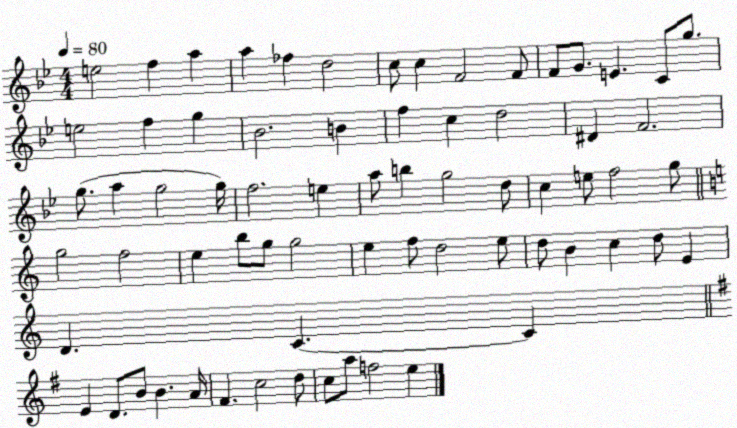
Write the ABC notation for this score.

X:1
T:
M:4/4
L:1/8
Q:1/4=80
K:Bb
=e4 f2 a2 | a2 _f2 d4 | c c2 F4 F | F G3/2 =E3 C g3/2 |
=e4 f2 g2 | B6 =B2 | f2 c2 d4 | ^D2 F6 |
(g3/2 a2 g4 g/2) | f6 =e2 | a =b2 g4 d | c2 =e f4 g ||
K:C
g4 f4 | e2 b g g4 | e2 f d4 e | d B2 c2 d E2 |
D3 C3- C2 ||
K:G
E2 D3/2 B B3 A/2 | F3 c4 d | c a =f4 e2 |]